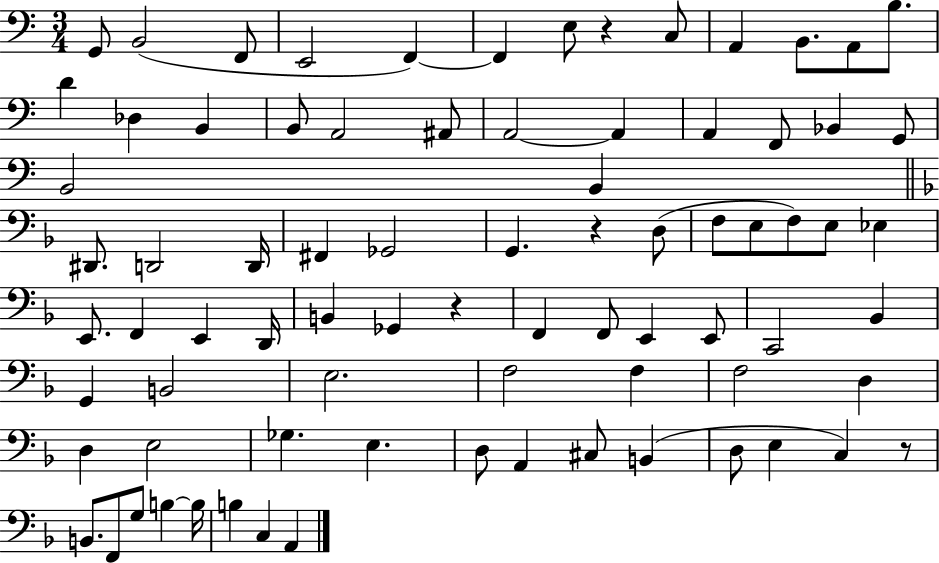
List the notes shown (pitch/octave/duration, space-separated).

G2/e B2/h F2/e E2/h F2/q F2/q E3/e R/q C3/e A2/q B2/e. A2/e B3/e. D4/q Db3/q B2/q B2/e A2/h A#2/e A2/h A2/q A2/q F2/e Bb2/q G2/e B2/h B2/q D#2/e. D2/h D2/s F#2/q Gb2/h G2/q. R/q D3/e F3/e E3/e F3/e E3/e Eb3/q E2/e. F2/q E2/q D2/s B2/q Gb2/q R/q F2/q F2/e E2/q E2/e C2/h Bb2/q G2/q B2/h E3/h. F3/h F3/q F3/h D3/q D3/q E3/h Gb3/q. E3/q. D3/e A2/q C#3/e B2/q D3/e E3/q C3/q R/e B2/e. F2/e G3/e B3/q B3/s B3/q C3/q A2/q